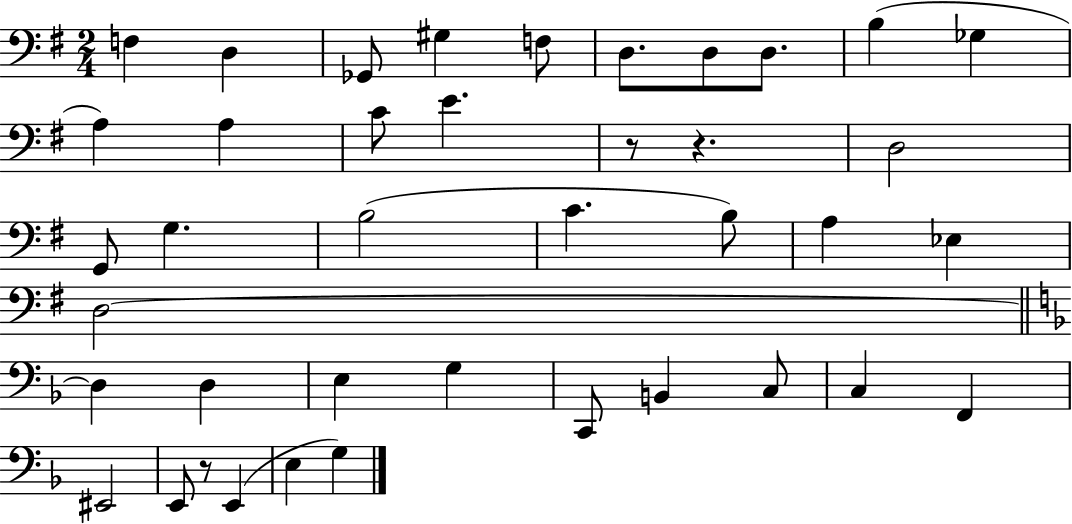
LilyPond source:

{
  \clef bass
  \numericTimeSignature
  \time 2/4
  \key g \major
  f4 d4 | ges,8 gis4 f8 | d8. d8 d8. | b4( ges4 | \break a4) a4 | c'8 e'4. | r8 r4. | d2 | \break g,8 g4. | b2( | c'4. b8) | a4 ees4 | \break d2~ | \bar "||" \break \key f \major d4 d4 | e4 g4 | c,8 b,4 c8 | c4 f,4 | \break eis,2 | e,8 r8 e,4( | e4 g4) | \bar "|."
}